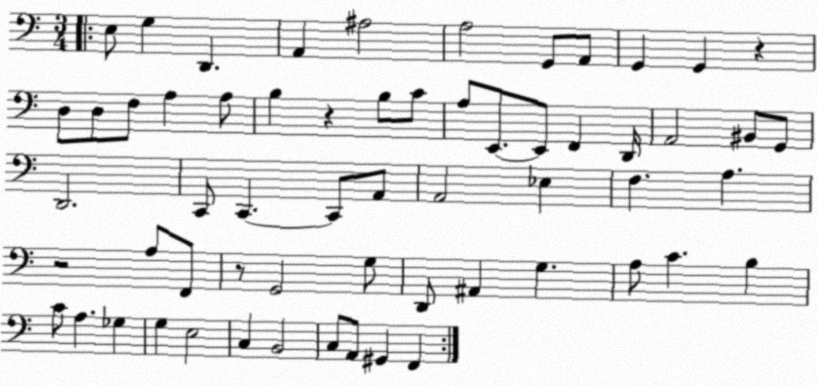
X:1
T:
M:3/4
L:1/8
K:C clef=bass
|: E, G,2 D,,3 | A,,2 ^A,4 | A,4 G,, A,, | G,,2 G,,2 z2 |
D, D, F, A,2 A, | B,2 z2 B, C | A, E,,3/2- E,, F,,2 D,,/2 | A,,4 ^B,, G,, |
D,,6 | C,, C,,3- C,, A,, | A,,4 _E,2 | F,3 A,3 |
z4 A, F,, | z G,,4 G, | D,, ^A,,2 G,3 | A, C3 B,2 |
C A,3 _G,2 | G,2 E,4 | C,2 B,,4 | C, A,, ^G,,2 F,,2 :|